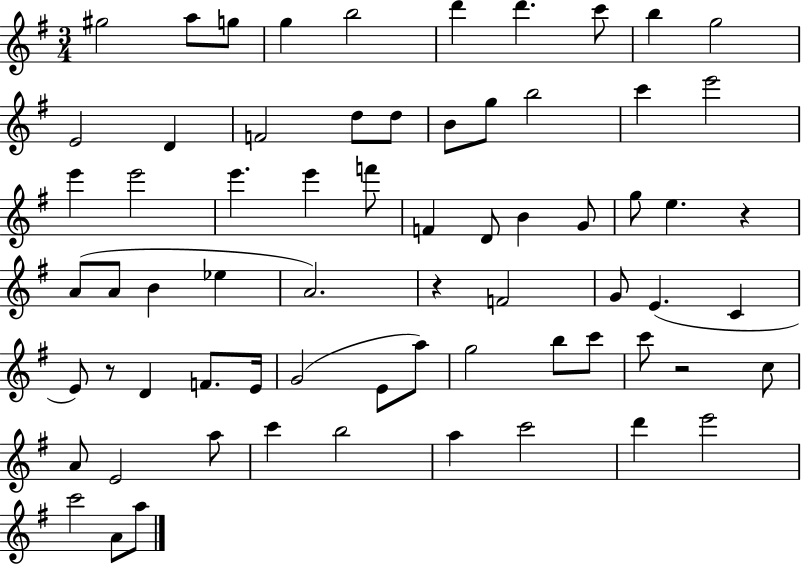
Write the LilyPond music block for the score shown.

{
  \clef treble
  \numericTimeSignature
  \time 3/4
  \key g \major
  gis''2 a''8 g''8 | g''4 b''2 | d'''4 d'''4. c'''8 | b''4 g''2 | \break e'2 d'4 | f'2 d''8 d''8 | b'8 g''8 b''2 | c'''4 e'''2 | \break e'''4 e'''2 | e'''4. e'''4 f'''8 | f'4 d'8 b'4 g'8 | g''8 e''4. r4 | \break a'8( a'8 b'4 ees''4 | a'2.) | r4 f'2 | g'8 e'4.( c'4 | \break e'8) r8 d'4 f'8. e'16 | g'2( e'8 a''8) | g''2 b''8 c'''8 | c'''8 r2 c''8 | \break a'8 e'2 a''8 | c'''4 b''2 | a''4 c'''2 | d'''4 e'''2 | \break c'''2 a'8 a''8 | \bar "|."
}